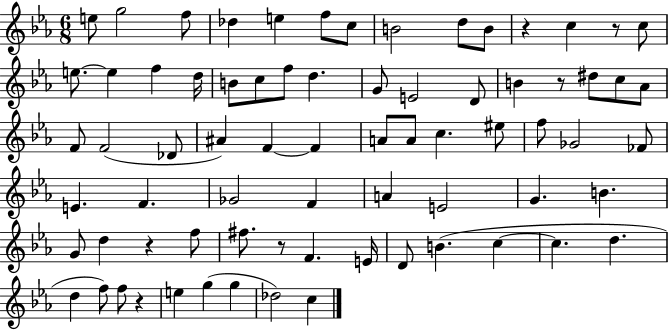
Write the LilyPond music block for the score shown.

{
  \clef treble
  \numericTimeSignature
  \time 6/8
  \key ees \major
  e''8 g''2 f''8 | des''4 e''4 f''8 c''8 | b'2 d''8 b'8 | r4 c''4 r8 c''8 | \break e''8.~ e''4 f''4 d''16 | b'8 c''8 f''8 d''4. | g'8 e'2 d'8 | b'4 r8 dis''8 c''8 aes'8 | \break f'8 f'2( des'8 | ais'4) f'4~ f'4 | a'8 a'8 c''4. eis''8 | f''8 ges'2 fes'8 | \break e'4. f'4. | ges'2 f'4 | a'4 e'2 | g'4. b'4. | \break g'8 d''4 r4 f''8 | fis''8. r8 f'4. e'16 | d'8 b'4.( c''4~ | c''4. d''4. | \break d''4 f''8) f''8 r4 | e''4 g''4( g''4 | des''2) c''4 | \bar "|."
}